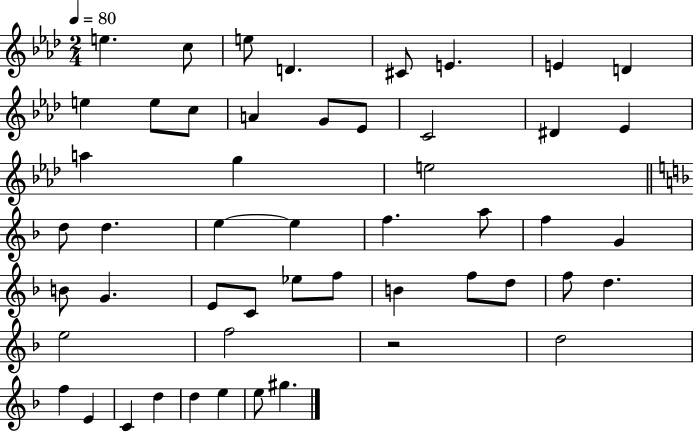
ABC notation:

X:1
T:
M:2/4
L:1/8
Q:1/4=80
K:Ab
=e3 c | =e =D3 | ^C =E3 | =E2 =D2 |
=e2 =e c | =A2 G E | C4 | ^D2 E2 |
=a2 g2 | =e4 ||
K:F
d d3 | e2- e2 | f3 a | f2 G2 |
=B G3 | E C _e f | =B2 f d | f d3 |
e4 | f4 | z4 | d4 |
f2 E2 | C2 d2 | d2 e2 | e ^g3 |]